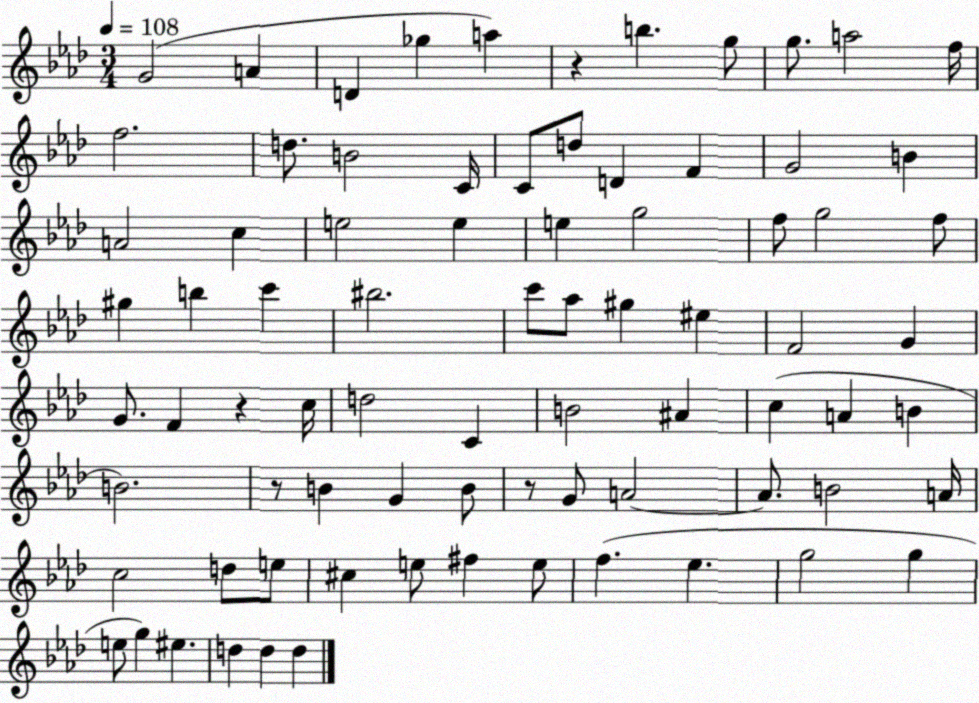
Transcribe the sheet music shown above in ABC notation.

X:1
T:
M:3/4
L:1/8
Q:1/4=108
K:Ab
(G4 =A2 | =D2 _g2 =a2) | z2 =b3 g | g3/2 =a4 f/2 |
f6 | =d3/2 =B4 C/2 | C =d =D2 F2 | G4 =B2 |
=A4 c2 | =e4 =e2 | =e2 g4 | f g4 f |
^g2 =b2 c'2 | ^b6 | c' a ^g2 ^e2 | F4 G2 |
G3/2 F2 z2 c/2 | =d4 C2 | =B4 ^A2 | (c2 =A2 =B2 |
=B6) | z =B2 G2 =B | z G =A4- | =A3/2 =B4 =A/2 |
c4 =d =e | ^c2 =e ^f2 =e | (f3 e3 | g4 g2 |
=e g2) ^e3 | =d2 =d2 =d2 |]